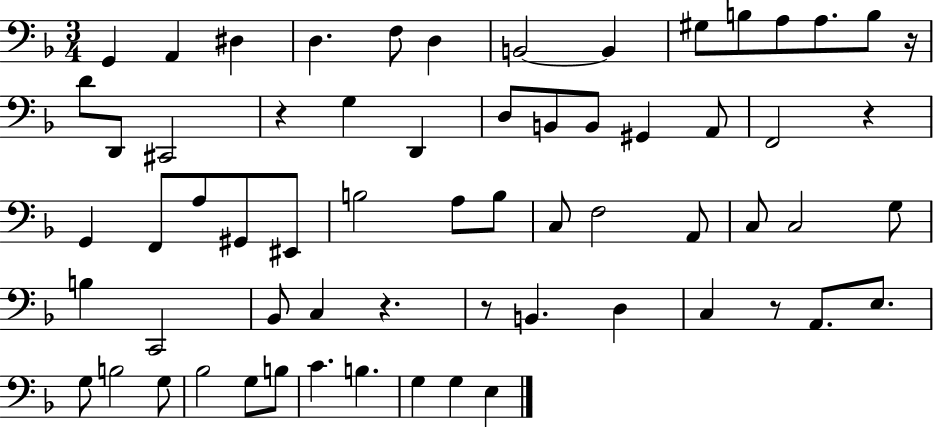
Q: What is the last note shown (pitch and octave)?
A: E3